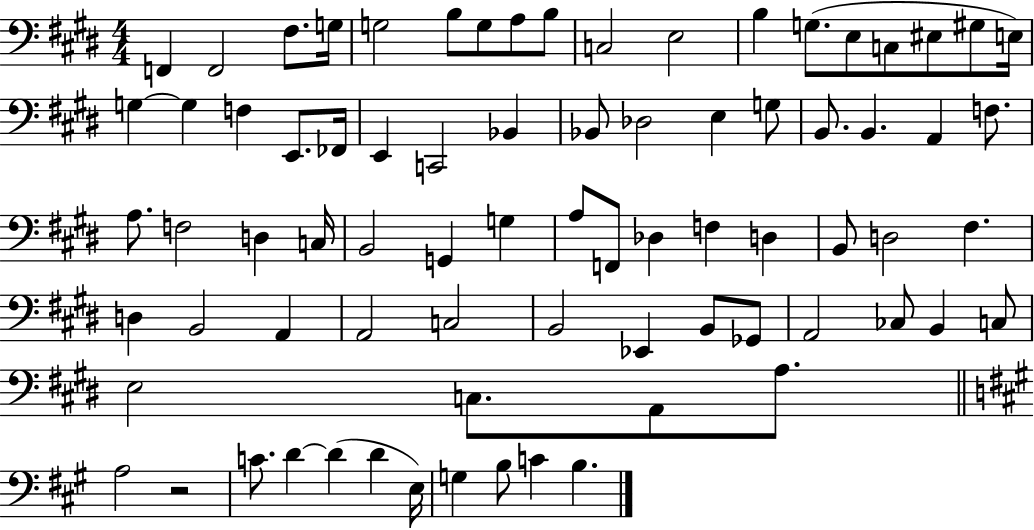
X:1
T:
M:4/4
L:1/8
K:E clef=bass
=F,,2 =F,,4 ^F,3/2 =G,/2 | =G,4 B, =G, A, B, | =C,4 E,4 | B,2 (=G,3/2 E, =C, ^E, ^G, =E,/2) |
=G,2- =G,2 =F,2 E,,3/2 _F,,/2 | E,,2 =C,,4 _B,,2 | _B,, _D,4 E,2 =G, | B,,3/2 B,,3 A,,2 =F,3/2 |
A,3/2 =F,4 =D,2 =C,/2 | B,,4 =G,,2 =G,2 | A, =F,, _D,2 =F,2 =D,2 | B,, =D,4 F,3 |
=D,2 B,,4 A,,2 | A,,4 =C,4 | B,,4 _E,,2 B,, _G,, | A,,4 _C, B,,2 =C, |
E,4 =C,3/2 A,, A,3/2 ||
K:A clef=bass
A,4 z4 | =C3/2 D2- (D2 D2 E,/2) | =G,2 B, =C2 B,3 |]